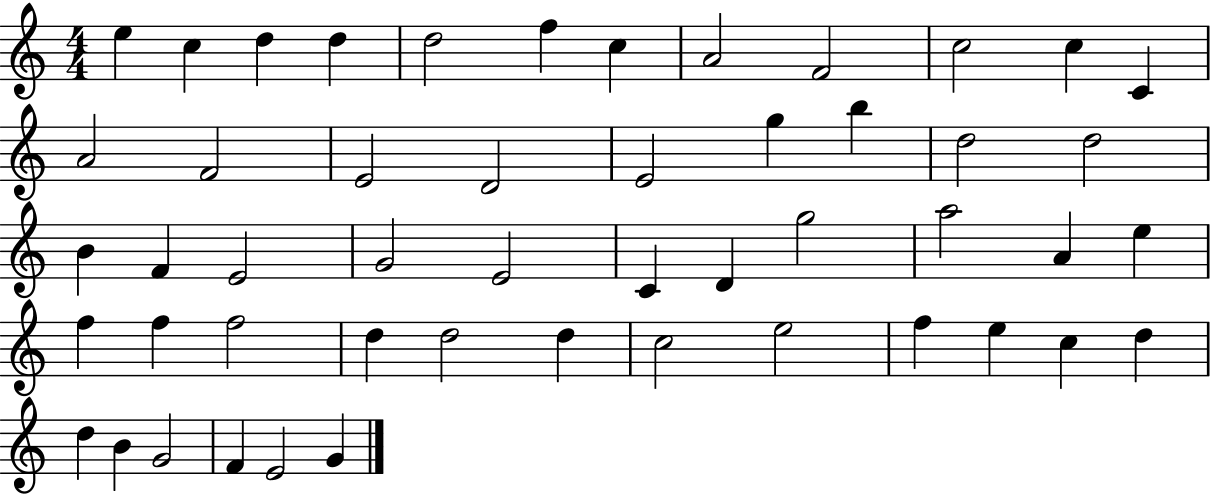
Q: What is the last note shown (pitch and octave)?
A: G4